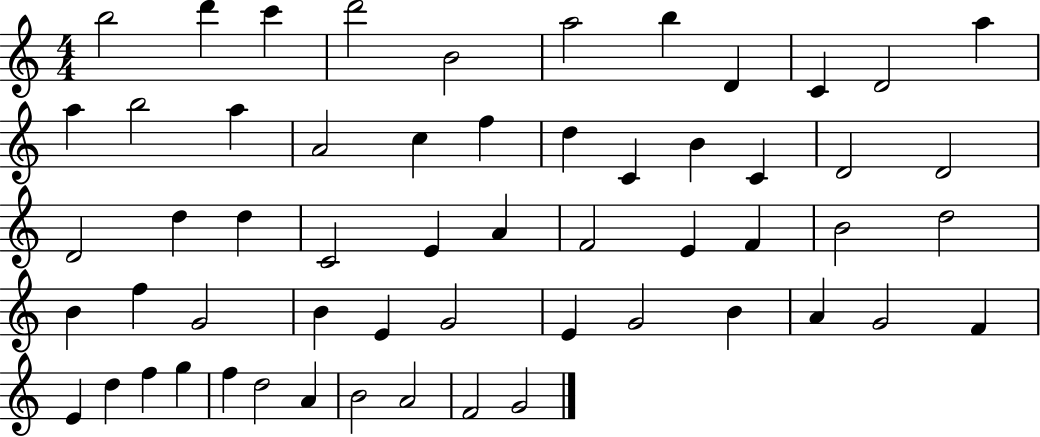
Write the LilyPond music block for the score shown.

{
  \clef treble
  \numericTimeSignature
  \time 4/4
  \key c \major
  b''2 d'''4 c'''4 | d'''2 b'2 | a''2 b''4 d'4 | c'4 d'2 a''4 | \break a''4 b''2 a''4 | a'2 c''4 f''4 | d''4 c'4 b'4 c'4 | d'2 d'2 | \break d'2 d''4 d''4 | c'2 e'4 a'4 | f'2 e'4 f'4 | b'2 d''2 | \break b'4 f''4 g'2 | b'4 e'4 g'2 | e'4 g'2 b'4 | a'4 g'2 f'4 | \break e'4 d''4 f''4 g''4 | f''4 d''2 a'4 | b'2 a'2 | f'2 g'2 | \break \bar "|."
}